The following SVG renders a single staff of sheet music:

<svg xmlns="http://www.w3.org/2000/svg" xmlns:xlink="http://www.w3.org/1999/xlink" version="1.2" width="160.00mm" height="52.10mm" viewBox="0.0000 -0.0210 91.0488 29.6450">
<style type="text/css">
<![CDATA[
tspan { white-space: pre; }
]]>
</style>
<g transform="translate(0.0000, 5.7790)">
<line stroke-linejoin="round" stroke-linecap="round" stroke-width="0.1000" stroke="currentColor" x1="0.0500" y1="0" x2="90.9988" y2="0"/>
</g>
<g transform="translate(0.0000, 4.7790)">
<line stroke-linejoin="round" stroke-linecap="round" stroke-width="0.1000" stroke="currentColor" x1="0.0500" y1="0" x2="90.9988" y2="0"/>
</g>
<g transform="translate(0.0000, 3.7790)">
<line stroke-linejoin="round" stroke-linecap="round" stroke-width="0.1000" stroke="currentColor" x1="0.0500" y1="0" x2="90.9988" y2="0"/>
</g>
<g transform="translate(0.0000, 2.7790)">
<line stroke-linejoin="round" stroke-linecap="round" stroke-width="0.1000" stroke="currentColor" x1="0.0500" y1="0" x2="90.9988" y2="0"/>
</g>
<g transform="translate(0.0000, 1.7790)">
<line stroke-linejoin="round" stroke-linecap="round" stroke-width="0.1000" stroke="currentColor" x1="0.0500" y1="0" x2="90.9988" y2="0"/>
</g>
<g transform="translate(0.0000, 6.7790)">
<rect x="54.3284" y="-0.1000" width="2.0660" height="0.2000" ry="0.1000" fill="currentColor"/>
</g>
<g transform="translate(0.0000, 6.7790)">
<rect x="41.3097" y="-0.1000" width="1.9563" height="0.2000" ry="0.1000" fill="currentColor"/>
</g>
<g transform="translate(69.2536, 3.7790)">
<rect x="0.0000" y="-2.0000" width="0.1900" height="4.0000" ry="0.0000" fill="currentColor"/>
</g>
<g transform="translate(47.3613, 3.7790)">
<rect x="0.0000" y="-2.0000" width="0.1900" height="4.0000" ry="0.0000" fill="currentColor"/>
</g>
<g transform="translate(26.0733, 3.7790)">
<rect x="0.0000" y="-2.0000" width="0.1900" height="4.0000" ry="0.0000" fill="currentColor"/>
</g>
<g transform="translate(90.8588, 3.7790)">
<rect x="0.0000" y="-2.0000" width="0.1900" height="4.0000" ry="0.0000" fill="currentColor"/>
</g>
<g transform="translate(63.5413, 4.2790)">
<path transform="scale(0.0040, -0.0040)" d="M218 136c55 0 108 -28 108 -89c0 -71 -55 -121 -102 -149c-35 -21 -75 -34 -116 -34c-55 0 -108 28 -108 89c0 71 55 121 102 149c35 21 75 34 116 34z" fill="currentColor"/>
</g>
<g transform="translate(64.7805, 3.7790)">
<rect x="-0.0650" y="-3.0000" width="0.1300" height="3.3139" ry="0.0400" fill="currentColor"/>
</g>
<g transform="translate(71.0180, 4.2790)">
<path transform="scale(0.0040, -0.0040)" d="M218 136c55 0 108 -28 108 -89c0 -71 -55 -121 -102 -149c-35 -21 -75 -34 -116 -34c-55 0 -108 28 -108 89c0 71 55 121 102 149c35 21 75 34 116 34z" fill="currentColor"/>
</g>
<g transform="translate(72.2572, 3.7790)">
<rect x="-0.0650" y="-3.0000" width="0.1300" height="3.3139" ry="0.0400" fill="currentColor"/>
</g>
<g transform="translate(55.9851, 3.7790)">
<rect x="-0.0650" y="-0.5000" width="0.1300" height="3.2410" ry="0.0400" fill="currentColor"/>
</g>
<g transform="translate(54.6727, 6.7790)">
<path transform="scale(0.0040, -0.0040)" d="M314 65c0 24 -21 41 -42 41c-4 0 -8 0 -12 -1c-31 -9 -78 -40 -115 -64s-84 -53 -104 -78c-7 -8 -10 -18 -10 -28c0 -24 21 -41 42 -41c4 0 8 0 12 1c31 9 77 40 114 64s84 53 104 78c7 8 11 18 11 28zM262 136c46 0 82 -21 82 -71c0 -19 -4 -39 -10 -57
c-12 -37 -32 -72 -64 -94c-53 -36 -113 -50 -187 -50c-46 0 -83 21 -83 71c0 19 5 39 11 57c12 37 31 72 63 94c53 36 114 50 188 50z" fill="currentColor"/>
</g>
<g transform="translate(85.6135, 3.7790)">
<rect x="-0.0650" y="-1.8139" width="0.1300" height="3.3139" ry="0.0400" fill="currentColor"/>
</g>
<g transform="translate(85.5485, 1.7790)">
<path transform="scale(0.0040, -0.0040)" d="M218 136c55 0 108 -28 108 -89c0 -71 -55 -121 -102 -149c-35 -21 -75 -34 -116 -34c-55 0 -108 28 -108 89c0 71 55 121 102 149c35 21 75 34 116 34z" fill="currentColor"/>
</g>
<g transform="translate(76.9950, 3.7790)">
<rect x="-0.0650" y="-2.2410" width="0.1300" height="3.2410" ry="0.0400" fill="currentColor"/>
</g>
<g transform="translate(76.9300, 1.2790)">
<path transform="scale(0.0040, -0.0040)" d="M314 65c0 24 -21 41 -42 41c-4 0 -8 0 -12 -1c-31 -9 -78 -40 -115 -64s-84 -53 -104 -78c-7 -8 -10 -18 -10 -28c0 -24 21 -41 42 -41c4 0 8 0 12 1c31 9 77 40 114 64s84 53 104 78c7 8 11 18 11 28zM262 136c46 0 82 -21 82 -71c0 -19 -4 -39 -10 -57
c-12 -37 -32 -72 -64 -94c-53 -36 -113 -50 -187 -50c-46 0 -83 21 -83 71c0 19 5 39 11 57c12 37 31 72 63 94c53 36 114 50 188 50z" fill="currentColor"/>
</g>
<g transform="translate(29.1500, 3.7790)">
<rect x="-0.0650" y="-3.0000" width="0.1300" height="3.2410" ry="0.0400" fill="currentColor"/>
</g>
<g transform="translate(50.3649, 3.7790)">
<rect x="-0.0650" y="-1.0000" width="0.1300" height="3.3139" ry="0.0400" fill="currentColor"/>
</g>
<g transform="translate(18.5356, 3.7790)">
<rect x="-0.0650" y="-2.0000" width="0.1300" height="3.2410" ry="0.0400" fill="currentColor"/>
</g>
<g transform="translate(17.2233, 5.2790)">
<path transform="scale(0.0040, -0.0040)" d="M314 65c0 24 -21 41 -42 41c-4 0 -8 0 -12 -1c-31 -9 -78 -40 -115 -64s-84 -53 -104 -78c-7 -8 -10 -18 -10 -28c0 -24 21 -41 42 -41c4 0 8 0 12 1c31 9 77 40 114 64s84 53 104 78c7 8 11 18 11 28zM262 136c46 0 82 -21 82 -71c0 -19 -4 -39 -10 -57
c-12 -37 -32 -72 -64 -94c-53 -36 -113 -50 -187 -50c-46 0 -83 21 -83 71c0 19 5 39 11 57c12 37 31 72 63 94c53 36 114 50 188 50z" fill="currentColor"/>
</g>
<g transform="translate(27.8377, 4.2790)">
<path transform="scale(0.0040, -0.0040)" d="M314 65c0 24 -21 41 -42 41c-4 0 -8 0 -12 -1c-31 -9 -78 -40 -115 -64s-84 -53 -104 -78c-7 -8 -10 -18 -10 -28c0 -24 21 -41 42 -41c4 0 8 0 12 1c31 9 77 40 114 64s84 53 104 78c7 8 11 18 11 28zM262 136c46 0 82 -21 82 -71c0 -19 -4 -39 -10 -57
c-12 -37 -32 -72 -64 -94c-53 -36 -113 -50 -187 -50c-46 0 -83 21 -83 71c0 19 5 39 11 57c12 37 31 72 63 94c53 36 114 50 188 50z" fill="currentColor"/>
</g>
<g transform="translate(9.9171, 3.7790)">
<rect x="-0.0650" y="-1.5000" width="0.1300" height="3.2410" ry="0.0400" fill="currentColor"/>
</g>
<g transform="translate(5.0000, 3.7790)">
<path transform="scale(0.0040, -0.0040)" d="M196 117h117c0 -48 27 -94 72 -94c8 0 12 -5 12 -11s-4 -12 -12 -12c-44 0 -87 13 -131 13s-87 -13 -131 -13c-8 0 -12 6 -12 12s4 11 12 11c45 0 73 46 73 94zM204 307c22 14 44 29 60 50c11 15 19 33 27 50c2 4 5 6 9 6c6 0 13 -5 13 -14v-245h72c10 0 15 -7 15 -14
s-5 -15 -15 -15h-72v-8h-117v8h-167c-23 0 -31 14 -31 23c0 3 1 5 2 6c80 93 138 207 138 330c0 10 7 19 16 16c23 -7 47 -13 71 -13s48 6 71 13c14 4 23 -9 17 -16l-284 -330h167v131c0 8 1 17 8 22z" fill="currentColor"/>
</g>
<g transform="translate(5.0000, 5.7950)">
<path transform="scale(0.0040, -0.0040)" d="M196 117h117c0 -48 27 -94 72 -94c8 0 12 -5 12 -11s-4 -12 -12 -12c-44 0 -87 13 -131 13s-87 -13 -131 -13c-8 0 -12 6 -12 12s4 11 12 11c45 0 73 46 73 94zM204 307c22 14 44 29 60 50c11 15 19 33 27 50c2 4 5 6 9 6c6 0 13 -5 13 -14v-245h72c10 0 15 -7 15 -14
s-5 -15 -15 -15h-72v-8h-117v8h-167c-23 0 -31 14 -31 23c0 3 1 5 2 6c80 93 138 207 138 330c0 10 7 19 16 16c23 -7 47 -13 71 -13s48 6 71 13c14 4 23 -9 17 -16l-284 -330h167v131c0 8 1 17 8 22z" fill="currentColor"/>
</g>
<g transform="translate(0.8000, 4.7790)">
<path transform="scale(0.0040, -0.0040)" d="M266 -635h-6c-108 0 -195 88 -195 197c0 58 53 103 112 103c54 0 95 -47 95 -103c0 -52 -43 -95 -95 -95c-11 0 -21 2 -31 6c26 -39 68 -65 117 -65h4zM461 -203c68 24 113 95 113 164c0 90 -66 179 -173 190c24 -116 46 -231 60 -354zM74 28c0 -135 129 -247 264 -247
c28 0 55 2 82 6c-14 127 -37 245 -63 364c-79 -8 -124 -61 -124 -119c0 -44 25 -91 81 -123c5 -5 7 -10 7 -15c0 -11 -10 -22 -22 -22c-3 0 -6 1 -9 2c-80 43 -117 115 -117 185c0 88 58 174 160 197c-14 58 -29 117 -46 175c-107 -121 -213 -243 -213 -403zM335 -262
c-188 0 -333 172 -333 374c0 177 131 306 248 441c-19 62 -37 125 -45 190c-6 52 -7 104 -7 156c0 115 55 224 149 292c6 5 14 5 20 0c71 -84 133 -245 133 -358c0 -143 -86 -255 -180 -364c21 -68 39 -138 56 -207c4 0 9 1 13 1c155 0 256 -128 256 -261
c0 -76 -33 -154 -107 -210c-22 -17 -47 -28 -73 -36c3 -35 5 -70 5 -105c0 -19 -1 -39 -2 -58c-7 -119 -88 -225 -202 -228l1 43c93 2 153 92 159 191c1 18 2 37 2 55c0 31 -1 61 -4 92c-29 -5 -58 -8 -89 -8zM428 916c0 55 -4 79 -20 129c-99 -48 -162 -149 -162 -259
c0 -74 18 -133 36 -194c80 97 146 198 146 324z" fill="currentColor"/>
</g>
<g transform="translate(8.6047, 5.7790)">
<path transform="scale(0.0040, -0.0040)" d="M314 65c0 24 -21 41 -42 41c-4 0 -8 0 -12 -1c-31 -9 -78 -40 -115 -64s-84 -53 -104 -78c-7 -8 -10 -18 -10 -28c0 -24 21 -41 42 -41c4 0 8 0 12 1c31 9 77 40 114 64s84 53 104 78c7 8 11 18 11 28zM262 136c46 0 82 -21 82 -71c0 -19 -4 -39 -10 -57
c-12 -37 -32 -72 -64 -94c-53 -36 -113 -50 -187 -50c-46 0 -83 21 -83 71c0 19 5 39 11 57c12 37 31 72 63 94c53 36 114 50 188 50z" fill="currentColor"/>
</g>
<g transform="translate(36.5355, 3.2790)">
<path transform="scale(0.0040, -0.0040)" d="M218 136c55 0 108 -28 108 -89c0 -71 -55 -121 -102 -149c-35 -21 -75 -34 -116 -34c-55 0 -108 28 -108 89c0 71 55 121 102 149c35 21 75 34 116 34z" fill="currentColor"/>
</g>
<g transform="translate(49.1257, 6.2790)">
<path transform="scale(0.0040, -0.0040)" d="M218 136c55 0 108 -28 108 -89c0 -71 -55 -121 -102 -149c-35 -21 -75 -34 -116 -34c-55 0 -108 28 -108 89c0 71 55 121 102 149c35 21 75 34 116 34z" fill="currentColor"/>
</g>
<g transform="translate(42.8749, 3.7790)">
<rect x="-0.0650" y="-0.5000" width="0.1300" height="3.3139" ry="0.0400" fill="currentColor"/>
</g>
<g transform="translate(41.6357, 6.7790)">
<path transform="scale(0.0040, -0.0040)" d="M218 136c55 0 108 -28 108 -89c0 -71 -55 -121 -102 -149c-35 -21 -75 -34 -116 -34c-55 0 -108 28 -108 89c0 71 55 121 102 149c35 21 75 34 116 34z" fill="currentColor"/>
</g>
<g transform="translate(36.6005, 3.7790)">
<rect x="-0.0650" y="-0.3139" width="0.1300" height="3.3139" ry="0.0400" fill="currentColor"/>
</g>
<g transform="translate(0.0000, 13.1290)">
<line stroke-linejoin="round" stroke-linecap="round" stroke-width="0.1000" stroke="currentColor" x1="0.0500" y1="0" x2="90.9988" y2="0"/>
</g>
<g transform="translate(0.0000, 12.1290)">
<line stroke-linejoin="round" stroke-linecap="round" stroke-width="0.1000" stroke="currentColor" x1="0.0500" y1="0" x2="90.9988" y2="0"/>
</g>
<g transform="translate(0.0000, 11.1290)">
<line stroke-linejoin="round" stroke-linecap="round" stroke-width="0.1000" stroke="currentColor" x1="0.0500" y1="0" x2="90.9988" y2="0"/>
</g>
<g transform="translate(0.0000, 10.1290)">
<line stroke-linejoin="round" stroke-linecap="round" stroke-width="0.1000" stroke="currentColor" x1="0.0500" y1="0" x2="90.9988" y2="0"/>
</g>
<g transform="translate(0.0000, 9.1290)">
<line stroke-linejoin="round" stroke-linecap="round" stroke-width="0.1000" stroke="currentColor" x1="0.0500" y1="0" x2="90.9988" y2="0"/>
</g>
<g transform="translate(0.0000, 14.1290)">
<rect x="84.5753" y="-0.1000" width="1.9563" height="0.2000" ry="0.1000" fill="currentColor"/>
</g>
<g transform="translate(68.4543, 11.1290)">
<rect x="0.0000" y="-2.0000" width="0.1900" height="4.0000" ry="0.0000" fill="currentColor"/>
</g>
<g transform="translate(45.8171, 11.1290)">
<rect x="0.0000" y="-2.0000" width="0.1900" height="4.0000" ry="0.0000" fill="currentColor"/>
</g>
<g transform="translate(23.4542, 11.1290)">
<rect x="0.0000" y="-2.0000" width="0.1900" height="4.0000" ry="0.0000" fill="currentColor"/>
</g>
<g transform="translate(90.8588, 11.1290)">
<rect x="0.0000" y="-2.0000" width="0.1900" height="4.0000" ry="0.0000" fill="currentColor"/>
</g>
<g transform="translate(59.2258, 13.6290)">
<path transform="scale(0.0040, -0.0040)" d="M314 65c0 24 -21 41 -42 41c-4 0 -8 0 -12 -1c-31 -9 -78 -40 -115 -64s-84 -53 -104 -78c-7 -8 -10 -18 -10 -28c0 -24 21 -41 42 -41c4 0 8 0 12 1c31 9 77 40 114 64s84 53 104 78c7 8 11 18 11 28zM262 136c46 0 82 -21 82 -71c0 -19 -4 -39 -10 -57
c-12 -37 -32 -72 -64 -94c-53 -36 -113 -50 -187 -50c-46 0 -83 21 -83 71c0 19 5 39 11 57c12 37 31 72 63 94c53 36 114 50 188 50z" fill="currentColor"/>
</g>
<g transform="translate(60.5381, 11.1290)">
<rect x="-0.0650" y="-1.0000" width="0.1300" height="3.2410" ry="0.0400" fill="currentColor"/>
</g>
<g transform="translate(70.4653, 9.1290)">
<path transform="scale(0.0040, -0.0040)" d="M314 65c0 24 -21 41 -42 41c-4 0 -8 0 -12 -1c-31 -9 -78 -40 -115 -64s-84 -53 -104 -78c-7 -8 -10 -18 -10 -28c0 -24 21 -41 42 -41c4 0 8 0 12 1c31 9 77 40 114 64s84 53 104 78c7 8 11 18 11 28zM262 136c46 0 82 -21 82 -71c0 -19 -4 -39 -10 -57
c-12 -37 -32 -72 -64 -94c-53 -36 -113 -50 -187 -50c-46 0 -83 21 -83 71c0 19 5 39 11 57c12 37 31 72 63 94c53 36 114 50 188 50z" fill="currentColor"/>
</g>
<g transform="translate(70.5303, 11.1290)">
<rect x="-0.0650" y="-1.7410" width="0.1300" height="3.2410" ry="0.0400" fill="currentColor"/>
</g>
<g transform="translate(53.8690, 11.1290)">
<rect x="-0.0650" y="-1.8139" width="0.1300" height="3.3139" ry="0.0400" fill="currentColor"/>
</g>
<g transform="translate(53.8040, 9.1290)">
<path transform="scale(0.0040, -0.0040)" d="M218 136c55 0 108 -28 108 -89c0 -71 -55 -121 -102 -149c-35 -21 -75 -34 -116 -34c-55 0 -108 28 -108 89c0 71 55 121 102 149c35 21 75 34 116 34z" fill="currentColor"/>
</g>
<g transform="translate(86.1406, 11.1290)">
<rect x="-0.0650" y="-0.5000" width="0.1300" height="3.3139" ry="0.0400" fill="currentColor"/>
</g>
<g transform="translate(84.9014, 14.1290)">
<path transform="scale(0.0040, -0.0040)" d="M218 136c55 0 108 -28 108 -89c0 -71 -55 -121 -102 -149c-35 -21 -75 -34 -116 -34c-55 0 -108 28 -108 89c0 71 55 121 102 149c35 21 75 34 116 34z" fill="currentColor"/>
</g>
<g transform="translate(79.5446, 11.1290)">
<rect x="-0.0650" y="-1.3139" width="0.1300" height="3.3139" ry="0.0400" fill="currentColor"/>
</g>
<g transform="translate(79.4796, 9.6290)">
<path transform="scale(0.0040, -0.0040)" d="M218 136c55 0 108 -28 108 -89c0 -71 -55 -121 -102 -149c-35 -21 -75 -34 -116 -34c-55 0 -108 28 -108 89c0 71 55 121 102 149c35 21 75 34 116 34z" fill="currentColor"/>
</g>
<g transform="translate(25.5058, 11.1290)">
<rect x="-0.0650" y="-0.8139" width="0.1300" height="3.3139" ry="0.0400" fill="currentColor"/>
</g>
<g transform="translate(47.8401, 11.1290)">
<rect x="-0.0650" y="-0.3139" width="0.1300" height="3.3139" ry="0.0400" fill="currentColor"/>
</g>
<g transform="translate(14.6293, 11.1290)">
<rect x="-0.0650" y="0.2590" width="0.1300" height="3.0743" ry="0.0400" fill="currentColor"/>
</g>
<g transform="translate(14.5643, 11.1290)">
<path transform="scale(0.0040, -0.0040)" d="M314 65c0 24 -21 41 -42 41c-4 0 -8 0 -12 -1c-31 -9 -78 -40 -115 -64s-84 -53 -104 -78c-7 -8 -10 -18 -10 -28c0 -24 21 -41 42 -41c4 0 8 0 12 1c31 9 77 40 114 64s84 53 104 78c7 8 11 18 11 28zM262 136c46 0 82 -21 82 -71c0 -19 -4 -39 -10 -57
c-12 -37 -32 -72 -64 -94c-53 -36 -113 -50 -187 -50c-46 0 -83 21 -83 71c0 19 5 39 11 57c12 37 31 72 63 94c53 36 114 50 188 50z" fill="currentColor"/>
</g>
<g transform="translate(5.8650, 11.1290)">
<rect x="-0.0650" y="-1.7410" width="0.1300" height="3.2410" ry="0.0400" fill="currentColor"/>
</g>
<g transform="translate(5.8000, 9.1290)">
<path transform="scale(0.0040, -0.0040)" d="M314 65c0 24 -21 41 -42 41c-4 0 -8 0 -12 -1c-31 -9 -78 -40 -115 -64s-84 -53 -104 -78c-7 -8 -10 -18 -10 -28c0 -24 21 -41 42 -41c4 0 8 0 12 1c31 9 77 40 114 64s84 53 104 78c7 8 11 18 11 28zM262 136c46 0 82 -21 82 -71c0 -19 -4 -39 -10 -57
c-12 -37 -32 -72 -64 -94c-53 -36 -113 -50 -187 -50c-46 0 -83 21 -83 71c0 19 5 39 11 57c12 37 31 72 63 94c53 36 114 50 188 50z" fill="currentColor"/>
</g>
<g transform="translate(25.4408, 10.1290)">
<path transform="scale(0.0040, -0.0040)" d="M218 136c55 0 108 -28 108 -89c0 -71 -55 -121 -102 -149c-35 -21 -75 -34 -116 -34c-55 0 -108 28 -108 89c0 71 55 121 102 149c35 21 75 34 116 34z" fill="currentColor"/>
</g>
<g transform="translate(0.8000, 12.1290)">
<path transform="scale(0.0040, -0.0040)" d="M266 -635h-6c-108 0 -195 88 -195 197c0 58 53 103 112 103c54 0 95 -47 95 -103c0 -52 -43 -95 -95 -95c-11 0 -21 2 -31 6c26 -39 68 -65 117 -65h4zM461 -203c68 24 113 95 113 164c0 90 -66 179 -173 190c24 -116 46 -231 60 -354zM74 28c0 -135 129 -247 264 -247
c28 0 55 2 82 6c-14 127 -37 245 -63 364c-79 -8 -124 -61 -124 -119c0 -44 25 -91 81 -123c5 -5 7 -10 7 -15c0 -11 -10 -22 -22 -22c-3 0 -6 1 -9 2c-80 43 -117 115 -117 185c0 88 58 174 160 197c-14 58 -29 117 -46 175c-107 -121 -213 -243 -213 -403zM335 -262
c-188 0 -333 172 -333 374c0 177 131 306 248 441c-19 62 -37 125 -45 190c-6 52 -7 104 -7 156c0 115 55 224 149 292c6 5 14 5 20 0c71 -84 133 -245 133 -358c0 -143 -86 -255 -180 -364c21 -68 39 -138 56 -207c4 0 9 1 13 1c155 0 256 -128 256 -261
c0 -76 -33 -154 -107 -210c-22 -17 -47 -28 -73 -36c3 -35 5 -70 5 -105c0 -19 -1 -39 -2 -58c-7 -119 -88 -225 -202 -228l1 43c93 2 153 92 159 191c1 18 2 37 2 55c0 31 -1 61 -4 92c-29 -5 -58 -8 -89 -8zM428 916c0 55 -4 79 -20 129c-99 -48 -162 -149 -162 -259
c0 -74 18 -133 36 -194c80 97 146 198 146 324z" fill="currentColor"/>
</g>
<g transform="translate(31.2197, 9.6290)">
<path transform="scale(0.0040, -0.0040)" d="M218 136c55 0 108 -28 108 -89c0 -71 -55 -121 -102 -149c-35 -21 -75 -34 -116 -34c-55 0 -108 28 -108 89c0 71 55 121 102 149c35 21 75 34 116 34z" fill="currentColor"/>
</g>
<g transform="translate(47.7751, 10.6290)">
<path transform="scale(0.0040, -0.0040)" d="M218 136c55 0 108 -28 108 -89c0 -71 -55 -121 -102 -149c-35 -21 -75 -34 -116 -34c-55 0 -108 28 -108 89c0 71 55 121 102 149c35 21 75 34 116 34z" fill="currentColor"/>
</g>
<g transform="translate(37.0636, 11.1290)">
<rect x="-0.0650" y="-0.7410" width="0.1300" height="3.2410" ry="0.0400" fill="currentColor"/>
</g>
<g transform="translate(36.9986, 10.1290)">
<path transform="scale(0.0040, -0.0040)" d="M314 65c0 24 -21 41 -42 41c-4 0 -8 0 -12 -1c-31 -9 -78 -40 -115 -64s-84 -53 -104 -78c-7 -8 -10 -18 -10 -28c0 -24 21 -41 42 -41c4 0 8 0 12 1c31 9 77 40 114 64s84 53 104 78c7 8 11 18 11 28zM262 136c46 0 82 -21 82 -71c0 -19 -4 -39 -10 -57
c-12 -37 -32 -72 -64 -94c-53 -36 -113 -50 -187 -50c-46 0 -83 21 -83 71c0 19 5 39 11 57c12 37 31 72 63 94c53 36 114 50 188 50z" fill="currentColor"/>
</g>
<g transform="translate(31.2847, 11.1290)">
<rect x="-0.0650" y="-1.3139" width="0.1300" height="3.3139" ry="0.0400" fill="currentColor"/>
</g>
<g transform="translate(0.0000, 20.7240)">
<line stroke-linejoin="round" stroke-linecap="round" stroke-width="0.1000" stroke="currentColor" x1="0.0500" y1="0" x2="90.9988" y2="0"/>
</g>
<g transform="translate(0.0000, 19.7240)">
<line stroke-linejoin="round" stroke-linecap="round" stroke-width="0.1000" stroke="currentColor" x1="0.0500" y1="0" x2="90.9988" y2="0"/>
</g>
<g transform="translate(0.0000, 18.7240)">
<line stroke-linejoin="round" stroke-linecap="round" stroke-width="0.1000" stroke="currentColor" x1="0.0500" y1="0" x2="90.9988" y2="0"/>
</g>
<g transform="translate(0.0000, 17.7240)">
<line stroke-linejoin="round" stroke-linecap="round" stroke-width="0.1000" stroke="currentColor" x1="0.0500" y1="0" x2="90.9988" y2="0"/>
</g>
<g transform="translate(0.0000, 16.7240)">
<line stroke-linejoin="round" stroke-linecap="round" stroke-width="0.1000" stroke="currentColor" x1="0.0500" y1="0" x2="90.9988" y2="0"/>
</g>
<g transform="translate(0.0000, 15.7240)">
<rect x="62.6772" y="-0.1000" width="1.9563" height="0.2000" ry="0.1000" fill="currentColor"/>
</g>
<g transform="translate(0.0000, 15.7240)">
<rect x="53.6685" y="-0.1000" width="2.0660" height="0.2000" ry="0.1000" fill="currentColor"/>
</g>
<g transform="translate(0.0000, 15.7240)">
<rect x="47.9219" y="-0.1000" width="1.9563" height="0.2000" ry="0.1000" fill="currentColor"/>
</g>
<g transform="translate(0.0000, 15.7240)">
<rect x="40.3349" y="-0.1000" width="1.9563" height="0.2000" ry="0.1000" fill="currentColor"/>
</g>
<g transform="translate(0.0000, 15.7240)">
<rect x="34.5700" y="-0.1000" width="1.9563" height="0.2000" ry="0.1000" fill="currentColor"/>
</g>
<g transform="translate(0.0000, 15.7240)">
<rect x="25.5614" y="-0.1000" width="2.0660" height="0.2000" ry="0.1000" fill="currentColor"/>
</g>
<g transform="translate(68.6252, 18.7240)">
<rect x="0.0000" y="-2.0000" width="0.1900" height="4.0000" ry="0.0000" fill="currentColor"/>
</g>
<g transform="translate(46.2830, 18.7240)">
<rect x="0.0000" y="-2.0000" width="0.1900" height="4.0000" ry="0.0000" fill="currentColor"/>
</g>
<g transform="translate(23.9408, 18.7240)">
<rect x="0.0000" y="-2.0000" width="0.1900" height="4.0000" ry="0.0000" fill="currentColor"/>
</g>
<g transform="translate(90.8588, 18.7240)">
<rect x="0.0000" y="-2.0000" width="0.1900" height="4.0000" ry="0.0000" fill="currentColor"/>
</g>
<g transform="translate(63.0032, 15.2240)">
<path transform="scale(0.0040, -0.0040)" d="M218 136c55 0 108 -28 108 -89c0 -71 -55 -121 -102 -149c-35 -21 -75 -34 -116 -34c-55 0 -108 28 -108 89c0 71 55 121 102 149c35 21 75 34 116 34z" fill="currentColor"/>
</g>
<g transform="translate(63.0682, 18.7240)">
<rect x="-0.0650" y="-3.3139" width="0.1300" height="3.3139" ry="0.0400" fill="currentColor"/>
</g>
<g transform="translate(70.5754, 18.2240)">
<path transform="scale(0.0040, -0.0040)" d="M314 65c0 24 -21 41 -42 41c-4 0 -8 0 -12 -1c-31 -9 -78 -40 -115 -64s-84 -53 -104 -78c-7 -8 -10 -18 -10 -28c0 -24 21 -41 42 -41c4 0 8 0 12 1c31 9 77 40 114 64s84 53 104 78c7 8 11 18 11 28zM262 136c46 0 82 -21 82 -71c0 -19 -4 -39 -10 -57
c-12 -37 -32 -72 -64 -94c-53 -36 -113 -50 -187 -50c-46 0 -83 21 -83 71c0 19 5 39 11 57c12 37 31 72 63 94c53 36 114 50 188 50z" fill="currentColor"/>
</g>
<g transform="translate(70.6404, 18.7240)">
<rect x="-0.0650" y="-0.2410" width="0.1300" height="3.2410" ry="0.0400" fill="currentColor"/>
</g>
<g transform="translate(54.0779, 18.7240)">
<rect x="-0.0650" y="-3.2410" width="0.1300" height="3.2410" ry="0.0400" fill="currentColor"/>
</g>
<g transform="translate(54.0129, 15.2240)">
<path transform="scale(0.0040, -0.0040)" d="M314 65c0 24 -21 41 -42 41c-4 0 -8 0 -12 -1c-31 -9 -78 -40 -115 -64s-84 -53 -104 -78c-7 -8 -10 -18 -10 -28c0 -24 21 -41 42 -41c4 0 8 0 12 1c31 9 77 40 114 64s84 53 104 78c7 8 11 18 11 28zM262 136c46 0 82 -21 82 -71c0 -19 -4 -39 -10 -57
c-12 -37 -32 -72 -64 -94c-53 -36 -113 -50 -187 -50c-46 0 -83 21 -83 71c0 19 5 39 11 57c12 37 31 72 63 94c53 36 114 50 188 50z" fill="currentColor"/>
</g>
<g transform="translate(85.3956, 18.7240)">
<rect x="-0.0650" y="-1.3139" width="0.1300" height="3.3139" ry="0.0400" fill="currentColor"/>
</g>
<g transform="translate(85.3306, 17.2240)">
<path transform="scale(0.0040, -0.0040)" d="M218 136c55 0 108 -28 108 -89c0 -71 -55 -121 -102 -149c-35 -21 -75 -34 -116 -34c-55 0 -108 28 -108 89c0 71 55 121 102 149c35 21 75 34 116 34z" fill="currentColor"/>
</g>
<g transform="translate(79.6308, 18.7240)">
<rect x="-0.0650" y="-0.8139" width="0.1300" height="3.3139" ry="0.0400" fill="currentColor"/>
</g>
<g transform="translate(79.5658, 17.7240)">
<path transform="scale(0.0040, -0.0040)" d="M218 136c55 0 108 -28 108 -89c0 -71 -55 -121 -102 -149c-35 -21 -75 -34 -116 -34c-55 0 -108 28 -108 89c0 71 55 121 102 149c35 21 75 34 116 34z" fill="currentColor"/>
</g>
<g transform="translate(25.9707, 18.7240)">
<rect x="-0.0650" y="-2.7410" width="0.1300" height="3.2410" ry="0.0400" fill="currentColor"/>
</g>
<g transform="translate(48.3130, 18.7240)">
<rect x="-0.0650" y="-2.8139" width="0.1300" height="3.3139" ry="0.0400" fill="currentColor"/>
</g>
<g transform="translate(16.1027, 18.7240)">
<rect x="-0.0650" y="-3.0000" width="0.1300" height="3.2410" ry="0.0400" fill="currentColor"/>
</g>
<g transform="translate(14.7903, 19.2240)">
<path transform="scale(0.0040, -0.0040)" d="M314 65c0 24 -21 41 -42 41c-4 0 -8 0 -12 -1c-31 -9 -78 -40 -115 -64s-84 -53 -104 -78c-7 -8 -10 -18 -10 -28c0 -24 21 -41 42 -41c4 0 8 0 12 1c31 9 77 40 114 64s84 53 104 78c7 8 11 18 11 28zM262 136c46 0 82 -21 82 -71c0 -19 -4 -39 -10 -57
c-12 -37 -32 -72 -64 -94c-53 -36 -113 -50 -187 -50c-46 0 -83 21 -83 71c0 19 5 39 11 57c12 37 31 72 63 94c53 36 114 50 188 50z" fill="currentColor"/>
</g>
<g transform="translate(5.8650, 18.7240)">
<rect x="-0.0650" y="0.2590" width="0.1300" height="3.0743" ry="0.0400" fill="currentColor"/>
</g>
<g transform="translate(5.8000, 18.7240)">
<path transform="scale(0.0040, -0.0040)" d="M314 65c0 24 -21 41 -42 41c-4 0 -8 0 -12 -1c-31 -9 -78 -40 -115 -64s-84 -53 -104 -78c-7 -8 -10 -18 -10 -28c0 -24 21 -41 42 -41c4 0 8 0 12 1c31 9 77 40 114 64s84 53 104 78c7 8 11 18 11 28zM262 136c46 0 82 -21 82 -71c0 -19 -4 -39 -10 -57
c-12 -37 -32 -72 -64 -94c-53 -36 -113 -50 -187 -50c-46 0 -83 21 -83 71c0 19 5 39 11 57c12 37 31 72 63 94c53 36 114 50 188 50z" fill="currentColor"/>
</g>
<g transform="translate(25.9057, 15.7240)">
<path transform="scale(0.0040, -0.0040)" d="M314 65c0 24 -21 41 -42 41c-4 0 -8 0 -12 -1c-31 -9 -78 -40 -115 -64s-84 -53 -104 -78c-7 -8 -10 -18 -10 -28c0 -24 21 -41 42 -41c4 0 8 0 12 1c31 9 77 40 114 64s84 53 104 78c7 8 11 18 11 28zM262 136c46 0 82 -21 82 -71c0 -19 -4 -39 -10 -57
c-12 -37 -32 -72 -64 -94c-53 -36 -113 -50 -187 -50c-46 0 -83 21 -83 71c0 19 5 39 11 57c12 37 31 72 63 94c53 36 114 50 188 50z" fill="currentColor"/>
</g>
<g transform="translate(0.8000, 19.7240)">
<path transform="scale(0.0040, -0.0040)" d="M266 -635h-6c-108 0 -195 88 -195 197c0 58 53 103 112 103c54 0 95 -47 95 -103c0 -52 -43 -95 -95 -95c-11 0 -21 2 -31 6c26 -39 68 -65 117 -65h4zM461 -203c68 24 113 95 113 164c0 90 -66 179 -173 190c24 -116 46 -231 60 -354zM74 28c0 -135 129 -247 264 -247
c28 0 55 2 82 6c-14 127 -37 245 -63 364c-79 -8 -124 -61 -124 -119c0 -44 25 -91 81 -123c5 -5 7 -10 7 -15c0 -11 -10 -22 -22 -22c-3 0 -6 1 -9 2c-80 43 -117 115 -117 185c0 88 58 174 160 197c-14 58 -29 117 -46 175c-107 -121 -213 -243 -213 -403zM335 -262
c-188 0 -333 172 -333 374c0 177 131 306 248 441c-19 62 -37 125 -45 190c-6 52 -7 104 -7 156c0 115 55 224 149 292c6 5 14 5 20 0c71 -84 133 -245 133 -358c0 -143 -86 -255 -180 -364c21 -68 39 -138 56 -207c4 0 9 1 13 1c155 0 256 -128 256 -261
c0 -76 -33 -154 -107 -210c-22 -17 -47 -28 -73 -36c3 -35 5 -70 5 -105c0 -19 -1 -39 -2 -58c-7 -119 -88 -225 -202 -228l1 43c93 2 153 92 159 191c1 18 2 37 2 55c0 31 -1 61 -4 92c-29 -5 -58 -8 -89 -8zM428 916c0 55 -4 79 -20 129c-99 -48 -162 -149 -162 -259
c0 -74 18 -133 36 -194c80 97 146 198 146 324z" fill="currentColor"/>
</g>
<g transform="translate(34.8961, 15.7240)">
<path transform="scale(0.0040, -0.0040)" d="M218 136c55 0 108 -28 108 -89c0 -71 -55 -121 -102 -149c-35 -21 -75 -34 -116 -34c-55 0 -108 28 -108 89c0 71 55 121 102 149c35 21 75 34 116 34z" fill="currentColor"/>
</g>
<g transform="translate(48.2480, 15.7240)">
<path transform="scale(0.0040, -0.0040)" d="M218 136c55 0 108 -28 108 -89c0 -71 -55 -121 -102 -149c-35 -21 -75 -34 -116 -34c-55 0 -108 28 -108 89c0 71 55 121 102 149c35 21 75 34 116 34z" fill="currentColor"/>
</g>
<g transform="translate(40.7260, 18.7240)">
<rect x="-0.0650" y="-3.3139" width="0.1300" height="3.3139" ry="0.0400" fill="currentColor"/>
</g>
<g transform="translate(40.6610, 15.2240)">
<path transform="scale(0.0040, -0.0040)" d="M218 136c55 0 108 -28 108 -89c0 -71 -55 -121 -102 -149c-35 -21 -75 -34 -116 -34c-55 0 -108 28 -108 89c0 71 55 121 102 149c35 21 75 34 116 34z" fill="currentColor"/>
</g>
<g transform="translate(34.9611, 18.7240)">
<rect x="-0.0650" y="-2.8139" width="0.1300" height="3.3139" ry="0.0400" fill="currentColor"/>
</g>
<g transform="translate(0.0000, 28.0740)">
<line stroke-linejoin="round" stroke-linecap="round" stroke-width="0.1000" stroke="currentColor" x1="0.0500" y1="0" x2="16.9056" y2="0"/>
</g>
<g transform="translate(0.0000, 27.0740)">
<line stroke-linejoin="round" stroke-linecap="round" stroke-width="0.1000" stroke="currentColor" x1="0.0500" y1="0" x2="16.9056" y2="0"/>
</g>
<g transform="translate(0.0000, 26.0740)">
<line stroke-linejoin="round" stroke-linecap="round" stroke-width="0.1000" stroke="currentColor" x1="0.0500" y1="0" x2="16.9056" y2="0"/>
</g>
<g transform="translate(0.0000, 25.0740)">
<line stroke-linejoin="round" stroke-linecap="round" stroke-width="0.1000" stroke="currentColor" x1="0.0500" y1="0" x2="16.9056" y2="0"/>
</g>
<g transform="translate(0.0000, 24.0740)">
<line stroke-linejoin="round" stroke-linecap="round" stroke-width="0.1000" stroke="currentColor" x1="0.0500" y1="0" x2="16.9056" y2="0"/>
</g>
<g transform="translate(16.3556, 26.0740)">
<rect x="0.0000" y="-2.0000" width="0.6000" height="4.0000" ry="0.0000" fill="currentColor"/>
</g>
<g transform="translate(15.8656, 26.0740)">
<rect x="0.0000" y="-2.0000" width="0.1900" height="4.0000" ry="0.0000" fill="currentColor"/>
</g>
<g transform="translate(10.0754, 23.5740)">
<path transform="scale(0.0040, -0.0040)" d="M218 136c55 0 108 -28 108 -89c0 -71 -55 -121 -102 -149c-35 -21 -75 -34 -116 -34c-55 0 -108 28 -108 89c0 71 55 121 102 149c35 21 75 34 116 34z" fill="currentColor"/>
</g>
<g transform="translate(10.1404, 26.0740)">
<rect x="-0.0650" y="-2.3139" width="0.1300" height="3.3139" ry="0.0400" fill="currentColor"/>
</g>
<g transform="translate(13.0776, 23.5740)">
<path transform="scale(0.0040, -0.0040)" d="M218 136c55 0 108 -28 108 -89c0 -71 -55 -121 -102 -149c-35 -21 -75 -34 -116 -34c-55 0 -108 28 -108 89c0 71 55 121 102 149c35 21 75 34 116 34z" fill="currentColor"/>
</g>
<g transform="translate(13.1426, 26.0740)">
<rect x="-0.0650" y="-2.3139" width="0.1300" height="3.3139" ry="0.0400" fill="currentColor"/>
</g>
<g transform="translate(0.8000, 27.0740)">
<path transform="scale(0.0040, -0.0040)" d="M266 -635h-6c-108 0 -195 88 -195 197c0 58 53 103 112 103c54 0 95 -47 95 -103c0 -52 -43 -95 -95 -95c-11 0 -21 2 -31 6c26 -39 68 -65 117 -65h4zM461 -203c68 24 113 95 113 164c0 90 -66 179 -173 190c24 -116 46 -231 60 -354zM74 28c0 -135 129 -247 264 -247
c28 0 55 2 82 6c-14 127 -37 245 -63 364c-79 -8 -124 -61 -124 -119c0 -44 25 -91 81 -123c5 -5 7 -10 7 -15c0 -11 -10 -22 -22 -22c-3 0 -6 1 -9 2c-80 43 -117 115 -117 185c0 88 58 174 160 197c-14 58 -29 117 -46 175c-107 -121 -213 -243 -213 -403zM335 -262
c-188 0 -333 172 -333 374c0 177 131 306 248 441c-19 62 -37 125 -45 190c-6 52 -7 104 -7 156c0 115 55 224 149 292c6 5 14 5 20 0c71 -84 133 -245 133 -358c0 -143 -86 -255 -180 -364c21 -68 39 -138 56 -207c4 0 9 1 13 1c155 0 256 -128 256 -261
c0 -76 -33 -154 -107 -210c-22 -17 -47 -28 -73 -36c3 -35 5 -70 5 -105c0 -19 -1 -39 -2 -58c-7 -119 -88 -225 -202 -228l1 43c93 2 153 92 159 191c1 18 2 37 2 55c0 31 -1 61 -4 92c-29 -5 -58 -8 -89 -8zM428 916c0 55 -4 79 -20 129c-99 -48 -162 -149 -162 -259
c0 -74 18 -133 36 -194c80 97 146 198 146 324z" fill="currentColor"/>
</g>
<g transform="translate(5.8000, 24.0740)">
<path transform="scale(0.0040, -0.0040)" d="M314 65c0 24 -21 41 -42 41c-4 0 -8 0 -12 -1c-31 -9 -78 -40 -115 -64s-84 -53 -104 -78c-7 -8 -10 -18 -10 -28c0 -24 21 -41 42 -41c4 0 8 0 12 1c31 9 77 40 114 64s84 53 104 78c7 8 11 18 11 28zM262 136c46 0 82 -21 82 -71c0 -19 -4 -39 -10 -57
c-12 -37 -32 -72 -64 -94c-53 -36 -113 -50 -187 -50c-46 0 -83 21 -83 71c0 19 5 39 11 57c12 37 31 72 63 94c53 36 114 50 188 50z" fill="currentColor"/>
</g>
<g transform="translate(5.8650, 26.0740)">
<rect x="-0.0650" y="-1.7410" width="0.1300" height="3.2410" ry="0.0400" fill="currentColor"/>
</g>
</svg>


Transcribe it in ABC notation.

X:1
T:
M:4/4
L:1/8
K:C
E4 F4 | A4 c2 C2 | D2 C4 A2 | A2 g4 f2 |
f4 B4 | d2 e2 d4 | c2 f2 D4 | f4 e2 C2 |
B4 A4 | a4 a2 b2 | a2 b4 b2 | c4 d2 e2 |
f4 g2 g2 |]